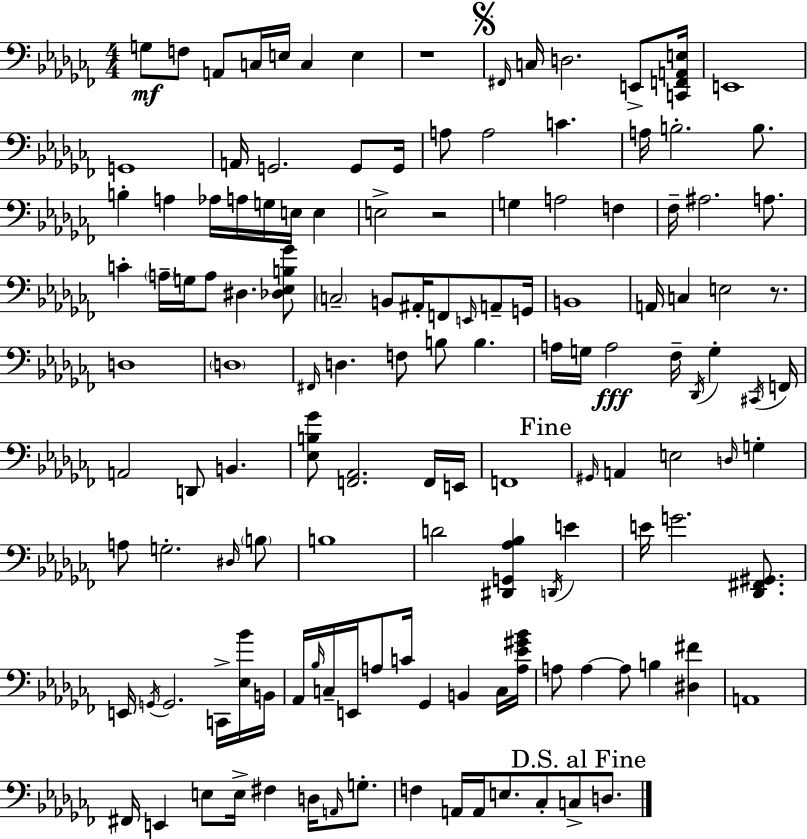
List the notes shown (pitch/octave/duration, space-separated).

G3/e F3/e A2/e C3/s E3/s C3/q E3/q R/w {F#2/s} C3/s D3/h. E2/e [C2,F2,A2,E3]/s E2/w G2/w A2/s G2/h. G2/e G2/s A3/e A3/h C4/q. A3/s B3/h. B3/e. B3/q A3/q Ab3/s A3/s G3/s E3/s E3/q E3/h R/h G3/q A3/h F3/q Fb3/s A#3/h. A3/e. C4/q A3/s G3/s A3/e D#3/q. [Db3,Eb3,B3,Gb4]/e C3/h B2/e A#2/s F2/e {E2/s} A2/e G2/s B2/w A2/s C3/q E3/h R/e. D3/w D3/w {F#2/s} D3/q. F3/e B3/e B3/q. A3/s G3/s A3/h Fb3/s {Db2/s} G3/q {C#2/s} F2/s A2/h D2/e B2/q. [Eb3,B3,Gb4]/e [F2,Ab2]/h. F2/s E2/s F2/w {G#2/s} A2/q E3/h {D3/s} G3/q A3/e G3/h. {D#3/s} B3/e B3/w D4/h [D#2,G2,Ab3,Bb3]/q {D2/s} E4/q E4/s G4/h. [Db2,F#2,G#2]/e. E2/s {G2/s} G2/h. C2/s [Eb3,Bb4]/s B2/s Ab2/s {Bb3/s} C3/s E2/s A3/e C4/s Gb2/q B2/q C3/s [A3,Eb4,G#4,Bb4]/s A3/e A3/q A3/e B3/q [D#3,F#4]/q A2/w F#2/s E2/q E3/e E3/s F#3/q D3/s {A2/s} G3/e. F3/q A2/s A2/s E3/e. Cb3/e C3/e D3/e.